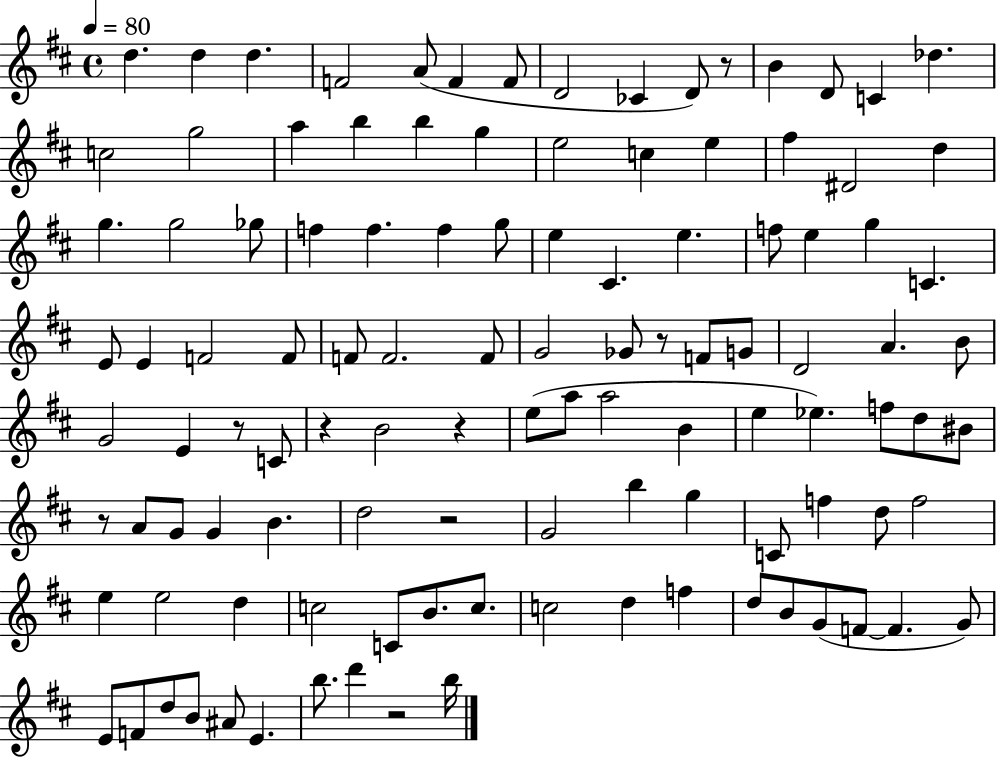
{
  \clef treble
  \time 4/4
  \defaultTimeSignature
  \key d \major
  \tempo 4 = 80
  d''4. d''4 d''4. | f'2 a'8( f'4 f'8 | d'2 ces'4 d'8) r8 | b'4 d'8 c'4 des''4. | \break c''2 g''2 | a''4 b''4 b''4 g''4 | e''2 c''4 e''4 | fis''4 dis'2 d''4 | \break g''4. g''2 ges''8 | f''4 f''4. f''4 g''8 | e''4 cis'4. e''4. | f''8 e''4 g''4 c'4. | \break e'8 e'4 f'2 f'8 | f'8 f'2. f'8 | g'2 ges'8 r8 f'8 g'8 | d'2 a'4. b'8 | \break g'2 e'4 r8 c'8 | r4 b'2 r4 | e''8( a''8 a''2 b'4 | e''4 ees''4.) f''8 d''8 bis'8 | \break r8 a'8 g'8 g'4 b'4. | d''2 r2 | g'2 b''4 g''4 | c'8 f''4 d''8 f''2 | \break e''4 e''2 d''4 | c''2 c'8 b'8. c''8. | c''2 d''4 f''4 | d''8 b'8 g'8( f'8~ f'4. g'8) | \break e'8 f'8 d''8 b'8 ais'8 e'4. | b''8. d'''4 r2 b''16 | \bar "|."
}